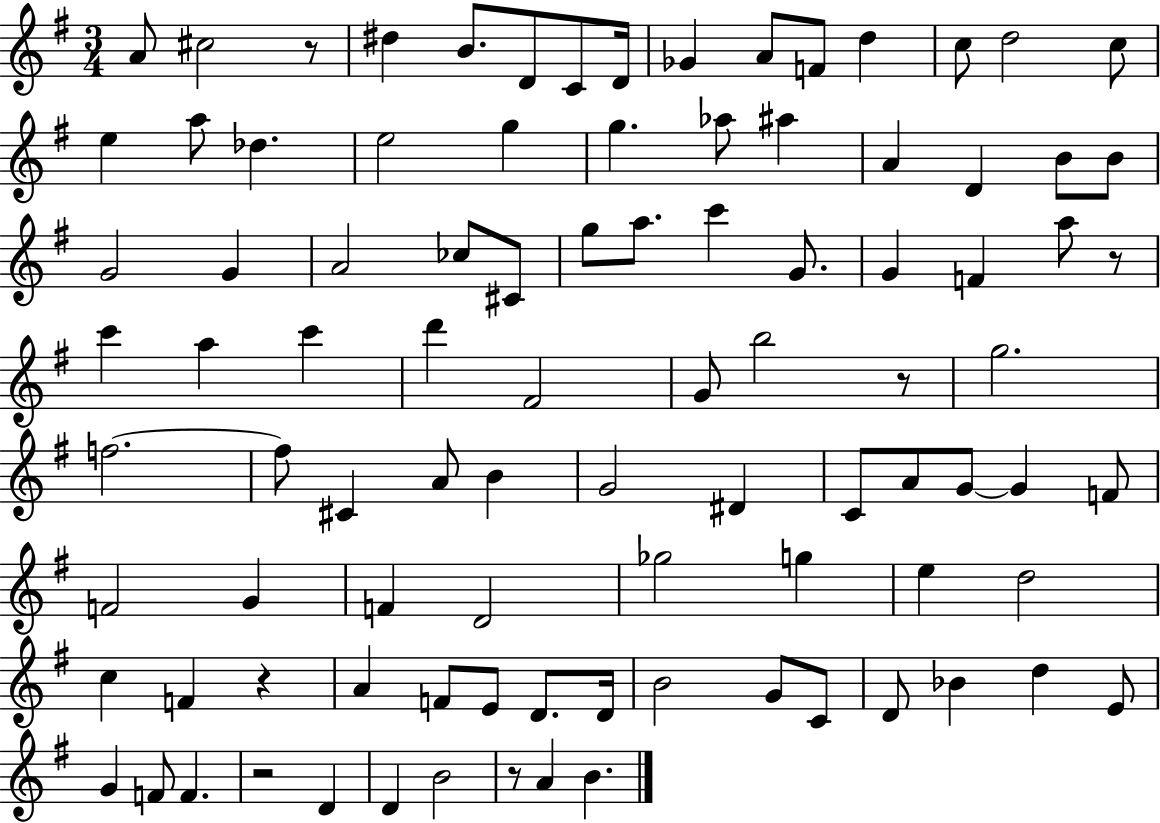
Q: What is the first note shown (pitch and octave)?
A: A4